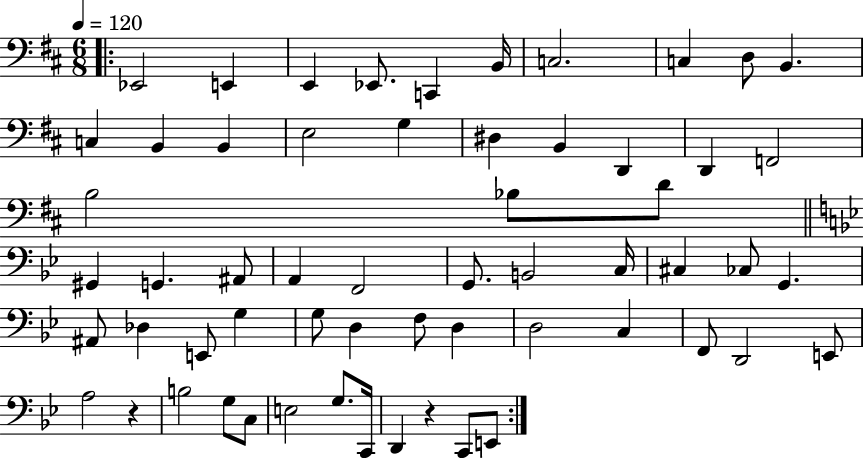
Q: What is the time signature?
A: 6/8